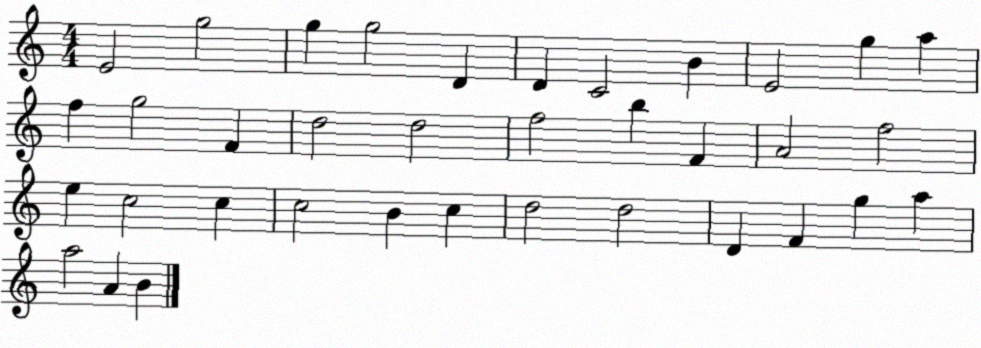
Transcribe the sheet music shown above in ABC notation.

X:1
T:
M:4/4
L:1/8
K:C
E4 g4 | g2 g4 D2 | D2 C4 B2 | E4 g2 a2 |
f2 g4 F2 | d4 d4 | f4 b2 F2 | A4 f4 |
e2 c4 c2 | c4 B2 c2 | d4 d4 | D2 F2 g2 a2 |
a4 A2 B2 |]